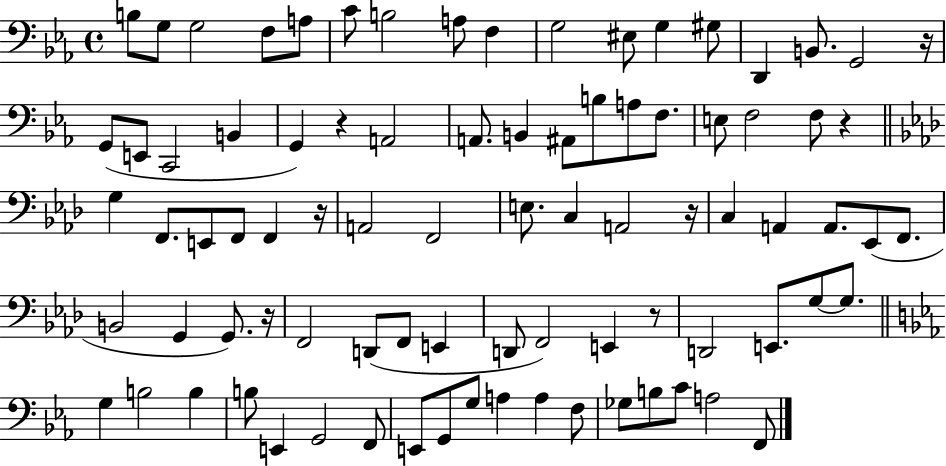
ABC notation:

X:1
T:
M:C
L:1/8
K:Eb clef=bass
=B, G, G,4 F, =A, | C =B,4 =A, F,2 | G,4 ^E, G,2 ^G, | D,,2 =B,,3/2 G,,4 z/2 |
(G,, =E,, C,,4 =B,,2 | G,,2) z2 =A,,4 | =A,,3/2 =B,,2 ^A,, =B, =A, F,3/2 | =E, F,4 F, z2 ||
K:Fm clef=bass
G,2 F,,3/2 =E,, F,, F,,2 z/2 | =A,,4 F,,4 | =E,3/2 C,2 =A,,4 z/2 | C,2 =A,,2 =A,,3/2 (E,, F,,3/2 |
=B,,4 G,,2 G,,3/2) z/2 | F,,4 (=D,, F,, =E,,2 | =D,, F,,4) =E,,2 z | =D,,4 =E,,3/2 G,- G,3/2 ||
K:Cm clef=bass
G,2 =B,4 =B,2 | =B, =E,,2 G,,4 F,, | =E,, G,, G, =A,2 =A,2 F, | _G, =B, C =A,4 F,, |]